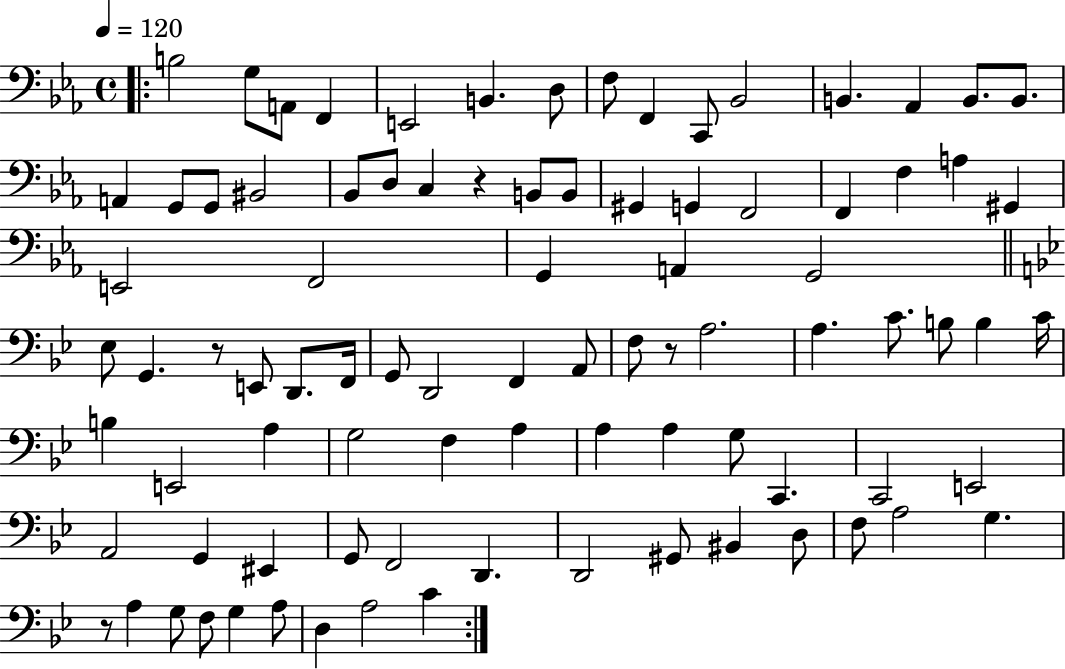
X:1
T:
M:C
L:1/8
Q:1/4=120
K:Eb clef=bass
|: =B,4 G, =A,, F,,2 | =E,,4 =B,,3 D, | F, F,,2 C,, B,,4 | =B,,3 A,,2 =B,,3/2 =B,,3/2 |
=A,,2 G,, G,, ^B,,4 | B,, D, C,2 z2 =B,, =B,, | ^G,,2 =G,,2 F,,4 | F,,2 F,2 =A,2 ^G,,2 |
=E,,4 F,,4 | G,,2 =A,,2 G,,4 ||
K:Gm clef=bass
E, G,,3 z =E,, D,,3/2 F,,/2 | G,, D,,4 F,,2 A,, | F, z A,6 | A,3 C3/2 =B, =B,2 C/2 |
=B,2 =E,,4 A,2 | G,4 F,2 A,2 | A,2 A,2 G, C,,3 | C,,4 =E,,4 |
A,,4 G,,2 ^E,,2 | G,, F,,4 D,,3 | D,,4 ^G,, ^B,,2 D, | F, A,4 G,3 |
z A,2 G, F, G,2 A, | D,2 A,4 C2 :|